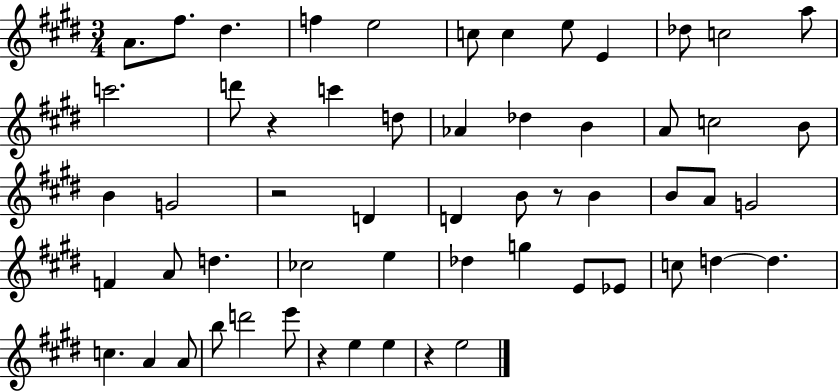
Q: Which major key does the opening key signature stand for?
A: E major